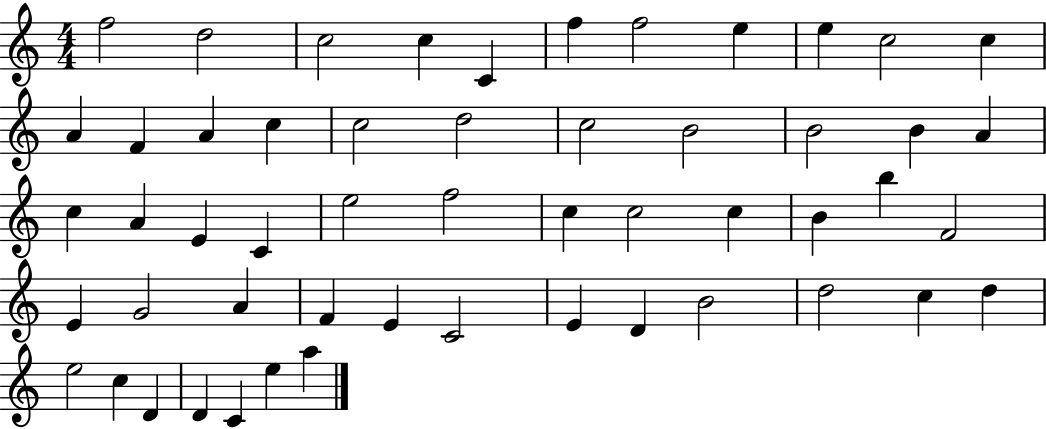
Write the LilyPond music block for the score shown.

{
  \clef treble
  \numericTimeSignature
  \time 4/4
  \key c \major
  f''2 d''2 | c''2 c''4 c'4 | f''4 f''2 e''4 | e''4 c''2 c''4 | \break a'4 f'4 a'4 c''4 | c''2 d''2 | c''2 b'2 | b'2 b'4 a'4 | \break c''4 a'4 e'4 c'4 | e''2 f''2 | c''4 c''2 c''4 | b'4 b''4 f'2 | \break e'4 g'2 a'4 | f'4 e'4 c'2 | e'4 d'4 b'2 | d''2 c''4 d''4 | \break e''2 c''4 d'4 | d'4 c'4 e''4 a''4 | \bar "|."
}